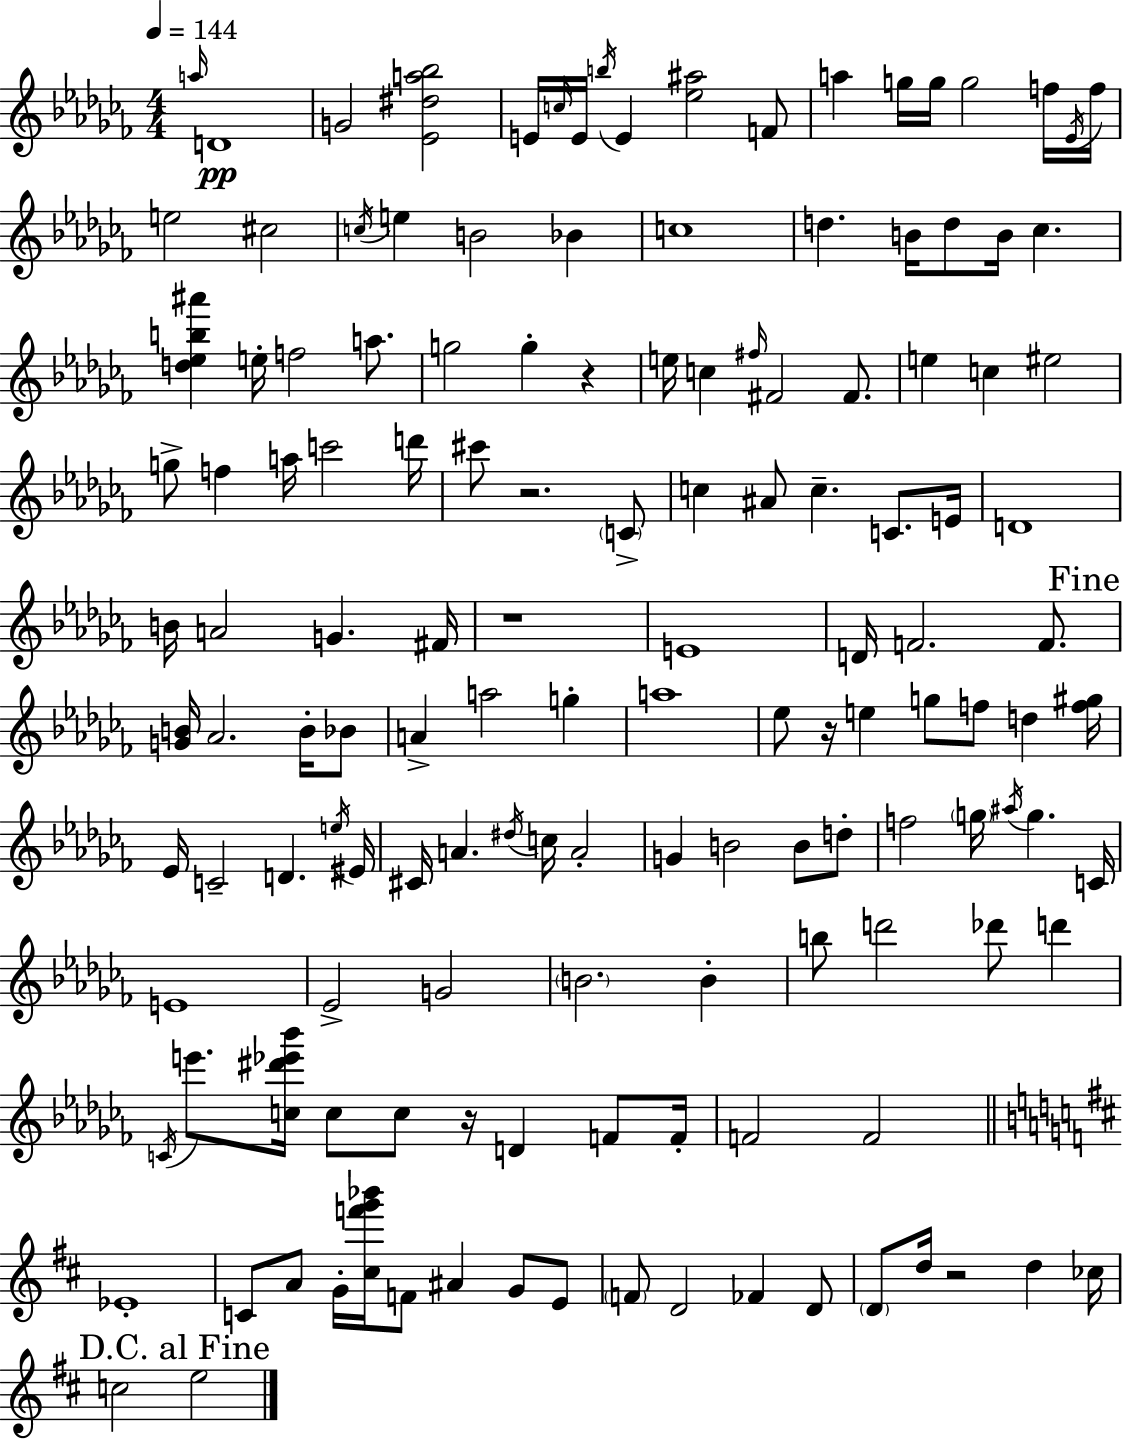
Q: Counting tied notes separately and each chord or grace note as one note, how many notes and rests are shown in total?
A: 142